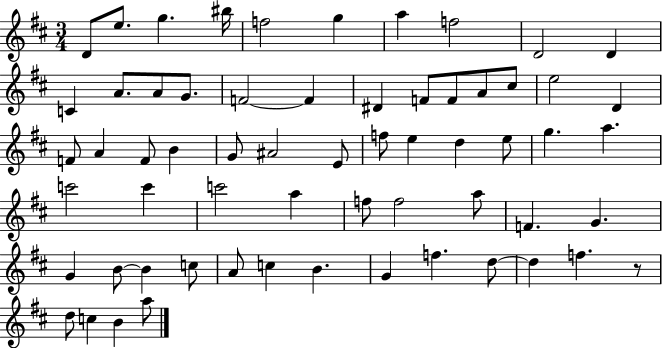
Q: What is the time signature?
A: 3/4